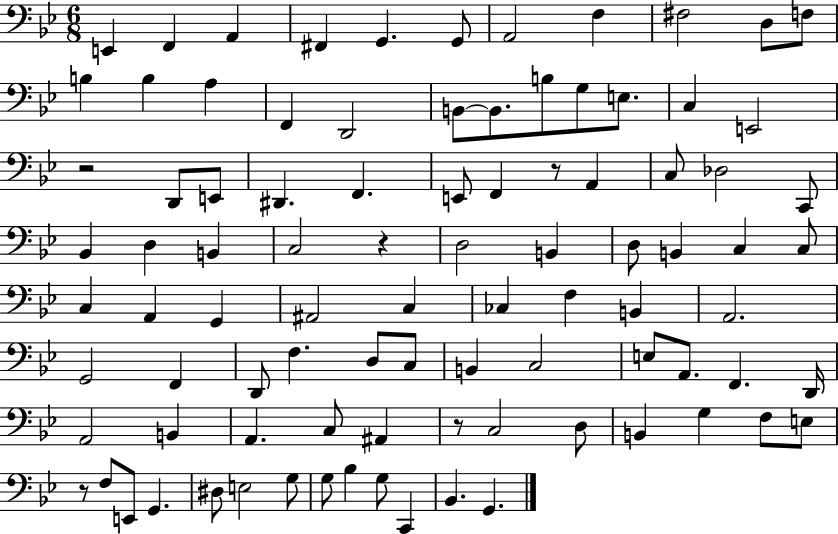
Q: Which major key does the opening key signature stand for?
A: Bb major